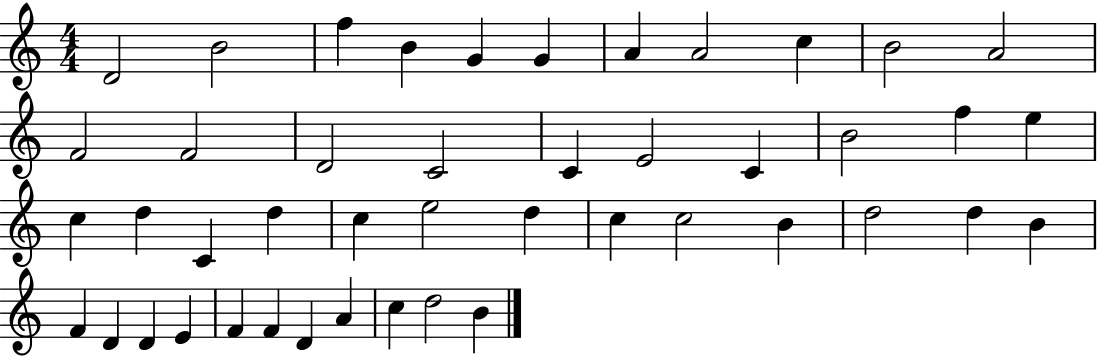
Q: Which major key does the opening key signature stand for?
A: C major